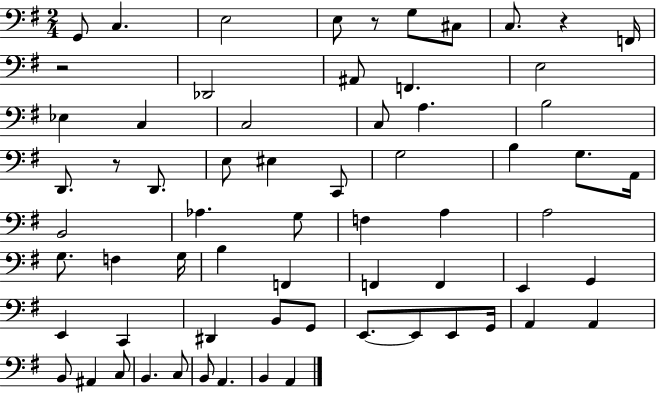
X:1
T:
M:2/4
L:1/8
K:G clef=bass
G,, C,3 | E,4 | E, z G, ^C, | C,3/2 z2 =F,,/2 |
z4 | _D,,4 | ^A,, =F,,3 | E,4 |
_E,2 C,2 | C,4 | C, A,3 | B,4 |
D,,3/2 z D,,3/2 | E, ^E,2 C,, | G,4 | B,2 G,3/2 A,,/2 |
B,,4 | _A,3 G, | =F,2 A,2 | A,4 |
G,3/2 =F,2 G,/2 | B,2 =F,,2 | =F,,2 =F,,2 | E,,2 G,,2 |
E,,2 C,,2 | ^D,,2 B,, G,, | E,,3/2- E,, E,, G,,/2 | A,,2 A,,2 |
B,, ^A,,2 C, | B,,3 C, | B,, A,,3 | B,,2 A,,2 |]